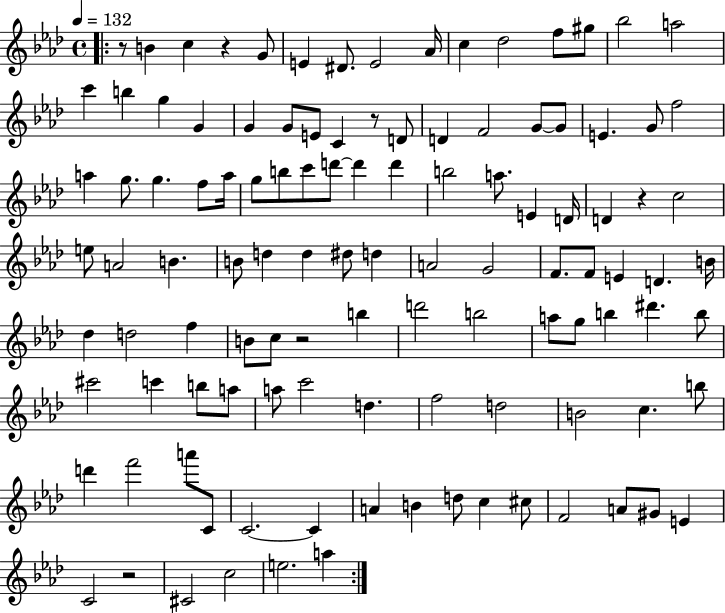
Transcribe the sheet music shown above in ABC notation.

X:1
T:
M:C
L:1/8
Q:1/4=132
K:Ab
|: z =B2 c2 z2 G | =E2 ^D3/2 =E4 A/2 | c2 d4 f ^g | b4 =a4 |
c'2 =b2 g2 G2 | G2 G =E C2 z =D | =D2 F4 G- G | =E3 G f4 |
=a2 g3/2 g3 f =a/2 | g =b c' =d'- =d'2 =d'2 | =b4 =a3/2 =E2 =D/2 | =D2 z2 c4 |
=e =A4 =B3 | =B =d2 =d2 ^d =d2 | =A4 G4 | F3/2 F =E2 =D3 =B/2 |
d2 =d4 f2 | =B c z4 =b2 | =d'4 =b4 | =a g =b2 ^d'3 =b |
^c'4 =c'2 =b =a | =a c'4 =d3 | f4 =d4 | =B4 c3 =b |
=d'2 f'4 =a' C | C6- C2 | =A2 =B2 =d c2 ^c | F4 =A ^G =E2 |
C4 z4 | ^C4 =c4 | =e6 =a2 :|